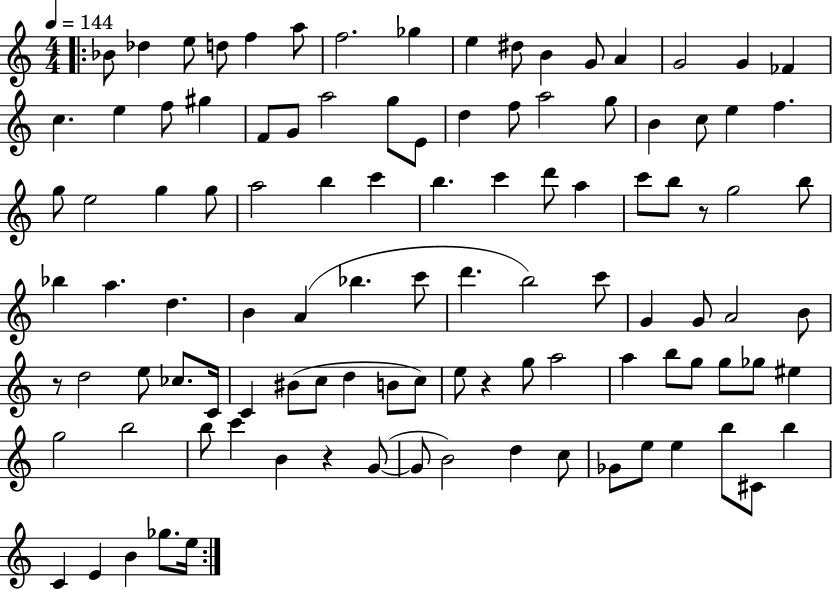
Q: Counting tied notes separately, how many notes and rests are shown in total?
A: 106